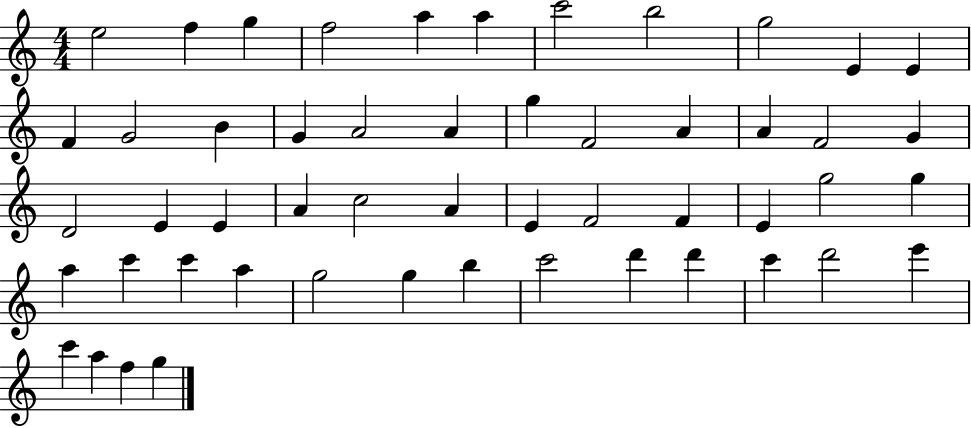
E5/h F5/q G5/q F5/h A5/q A5/q C6/h B5/h G5/h E4/q E4/q F4/q G4/h B4/q G4/q A4/h A4/q G5/q F4/h A4/q A4/q F4/h G4/q D4/h E4/q E4/q A4/q C5/h A4/q E4/q F4/h F4/q E4/q G5/h G5/q A5/q C6/q C6/q A5/q G5/h G5/q B5/q C6/h D6/q D6/q C6/q D6/h E6/q C6/q A5/q F5/q G5/q